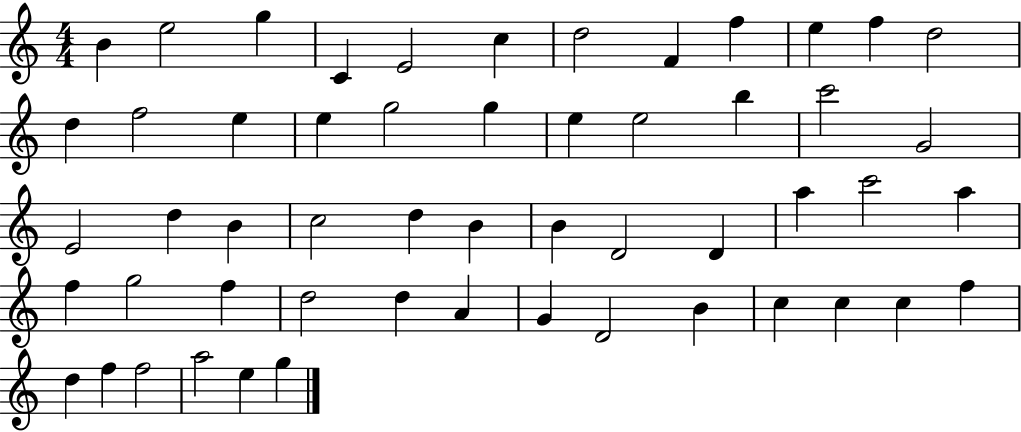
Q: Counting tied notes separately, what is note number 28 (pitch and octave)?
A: D5